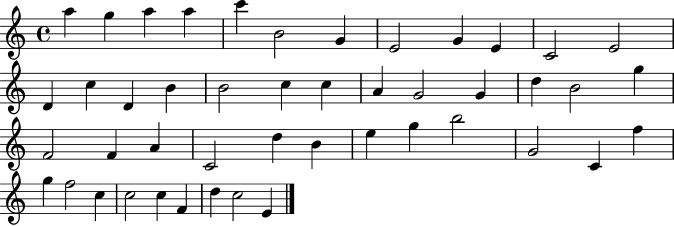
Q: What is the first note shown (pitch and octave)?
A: A5